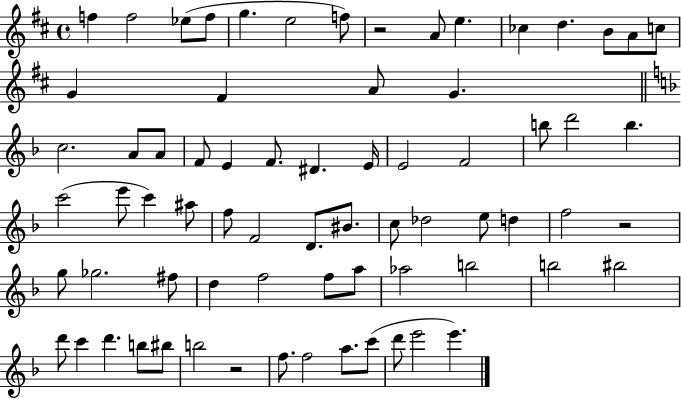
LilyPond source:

{
  \clef treble
  \time 4/4
  \defaultTimeSignature
  \key d \major
  f''4 f''2 ees''8( f''8 | g''4. e''2 f''8) | r2 a'8 e''4. | ces''4 d''4. b'8 a'8 c''8 | \break g'4 fis'4 a'8 g'4. | \bar "||" \break \key f \major c''2. a'8 a'8 | f'8 e'4 f'8. dis'4. e'16 | e'2 f'2 | b''8 d'''2 b''4. | \break c'''2( e'''8 c'''4) ais''8 | f''8 f'2 d'8. bis'8. | c''8 des''2 e''8 d''4 | f''2 r2 | \break g''8 ges''2. fis''8 | d''4 f''2 f''8 a''8 | aes''2 b''2 | b''2 bis''2 | \break d'''8 c'''4 d'''4. b''8 bis''8 | b''2 r2 | f''8. f''2 a''8. c'''8( | d'''8 e'''2 e'''4.) | \break \bar "|."
}